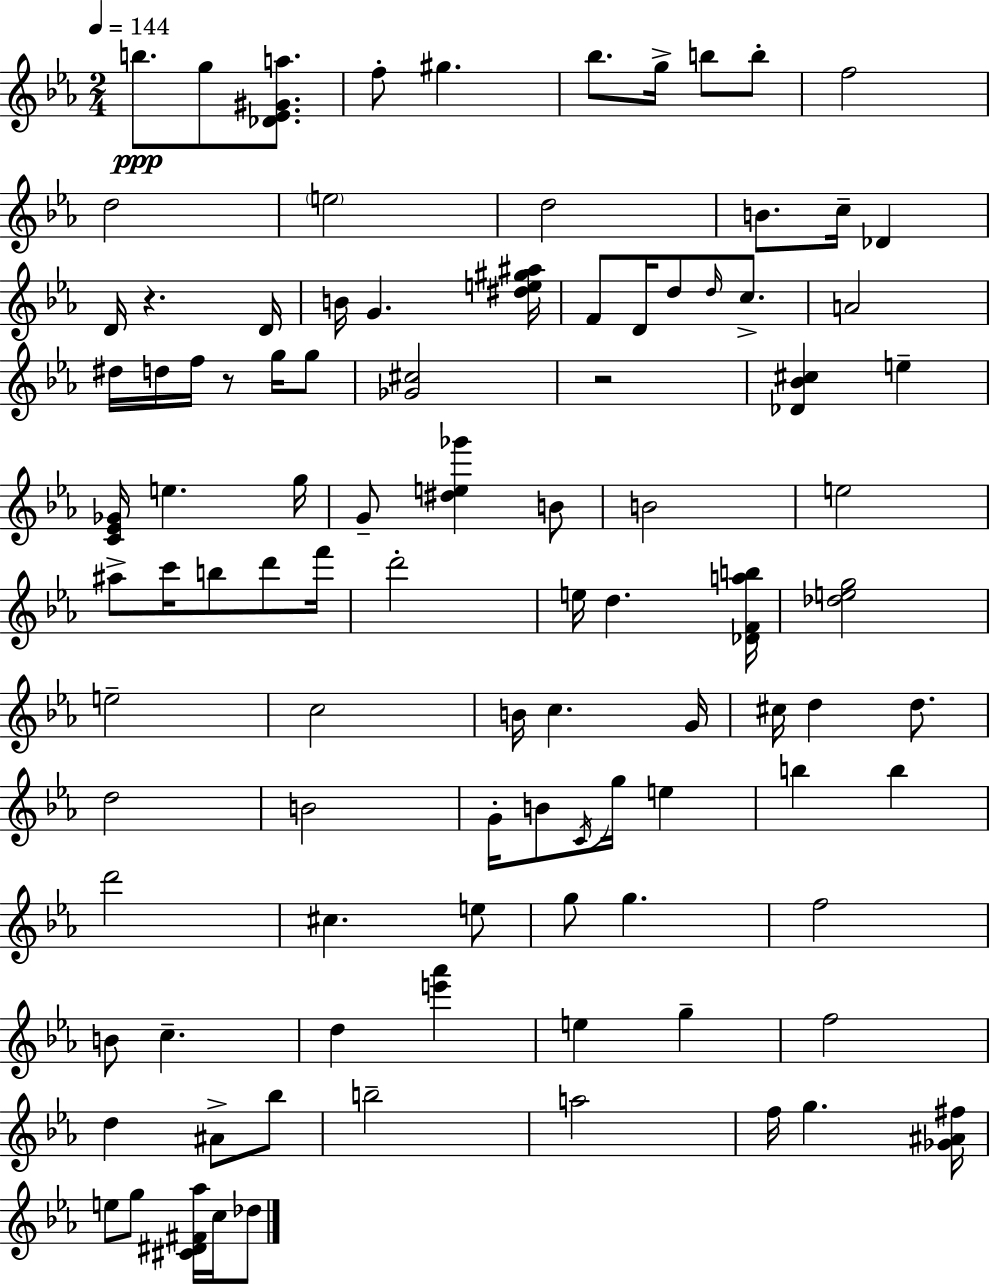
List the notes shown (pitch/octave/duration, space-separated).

B5/e. G5/e [Db4,Eb4,G#4,A5]/e. F5/e G#5/q. Bb5/e. G5/s B5/e B5/e F5/h D5/h E5/h D5/h B4/e. C5/s Db4/q D4/s R/q. D4/s B4/s G4/q. [D#5,E5,G#5,A#5]/s F4/e D4/s D5/e {D5/s} C5/e. A4/h D#5/s D5/s F5/s R/e G5/s G5/e [Gb4,C#5]/h R/h [Db4,Bb4,C#5]/q E5/q [C4,Eb4,Gb4]/s E5/q. G5/s G4/e [D#5,E5,Gb6]/q B4/e B4/h E5/h A#5/e C6/s B5/e D6/e F6/s D6/h E5/s D5/q. [Db4,F4,A5,B5]/s [Db5,E5,G5]/h E5/h C5/h B4/s C5/q. G4/s C#5/s D5/q D5/e. D5/h B4/h G4/s B4/e {C4/s} G5/s E5/q B5/q B5/q D6/h C#5/q. E5/e G5/e G5/q. F5/h B4/e C5/q. D5/q [E6,Ab6]/q E5/q G5/q F5/h D5/q A#4/e Bb5/e B5/h A5/h F5/s G5/q. [Gb4,A#4,F#5]/s E5/e G5/e [C#4,D#4,F#4,Ab5]/s C5/s Db5/e